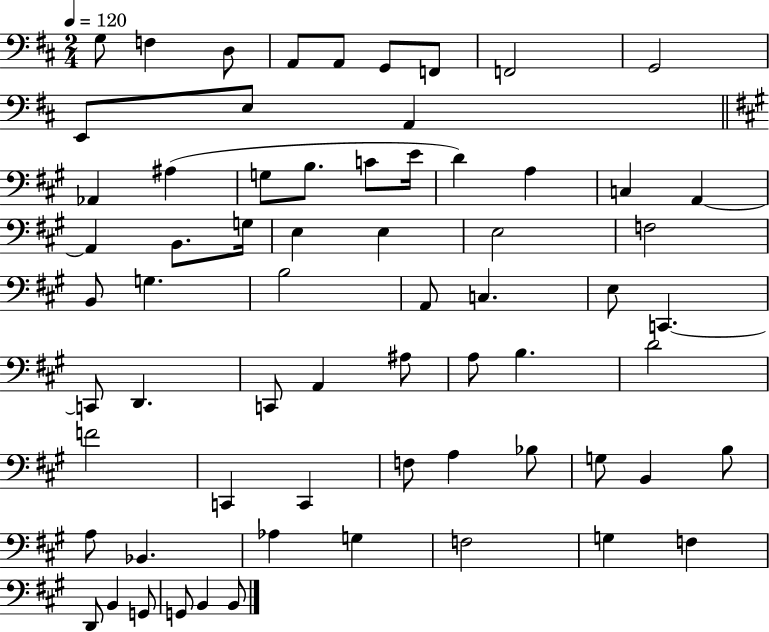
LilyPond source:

{
  \clef bass
  \numericTimeSignature
  \time 2/4
  \key d \major
  \tempo 4 = 120
  g8 f4 d8 | a,8 a,8 g,8 f,8 | f,2 | g,2 | \break e,8 e8 a,4 | \bar "||" \break \key a \major aes,4 ais4( | g8 b8. c'8 e'16 | d'4) a4 | c4 a,4~ | \break a,4 b,8. g16 | e4 e4 | e2 | f2 | \break b,8 g4. | b2 | a,8 c4. | e8 c,4.~ | \break c,8 d,4. | c,8 a,4 ais8 | a8 b4. | d'2 | \break f'2 | c,4 c,4 | f8 a4 bes8 | g8 b,4 b8 | \break a8 bes,4. | aes4 g4 | f2 | g4 f4 | \break d,8 b,4 g,8 | g,8 b,4 b,8 | \bar "|."
}